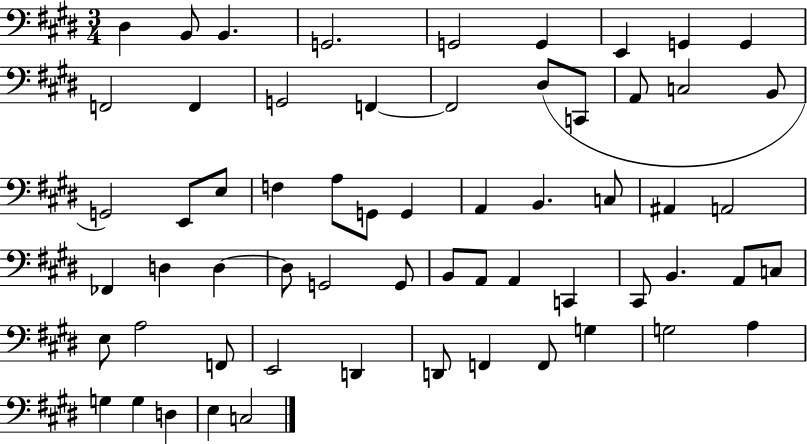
D#3/q B2/e B2/q. G2/h. G2/h G2/q E2/q G2/q G2/q F2/h F2/q G2/h F2/q F2/h D#3/e C2/e A2/e C3/h B2/e G2/h E2/e E3/e F3/q A3/e G2/e G2/q A2/q B2/q. C3/e A#2/q A2/h Fb2/q D3/q D3/q D3/e G2/h G2/e B2/e A2/e A2/q C2/q C#2/e B2/q. A2/e C3/e E3/e A3/h F2/e E2/h D2/q D2/e F2/q F2/e G3/q G3/h A3/q G3/q G3/q D3/q E3/q C3/h